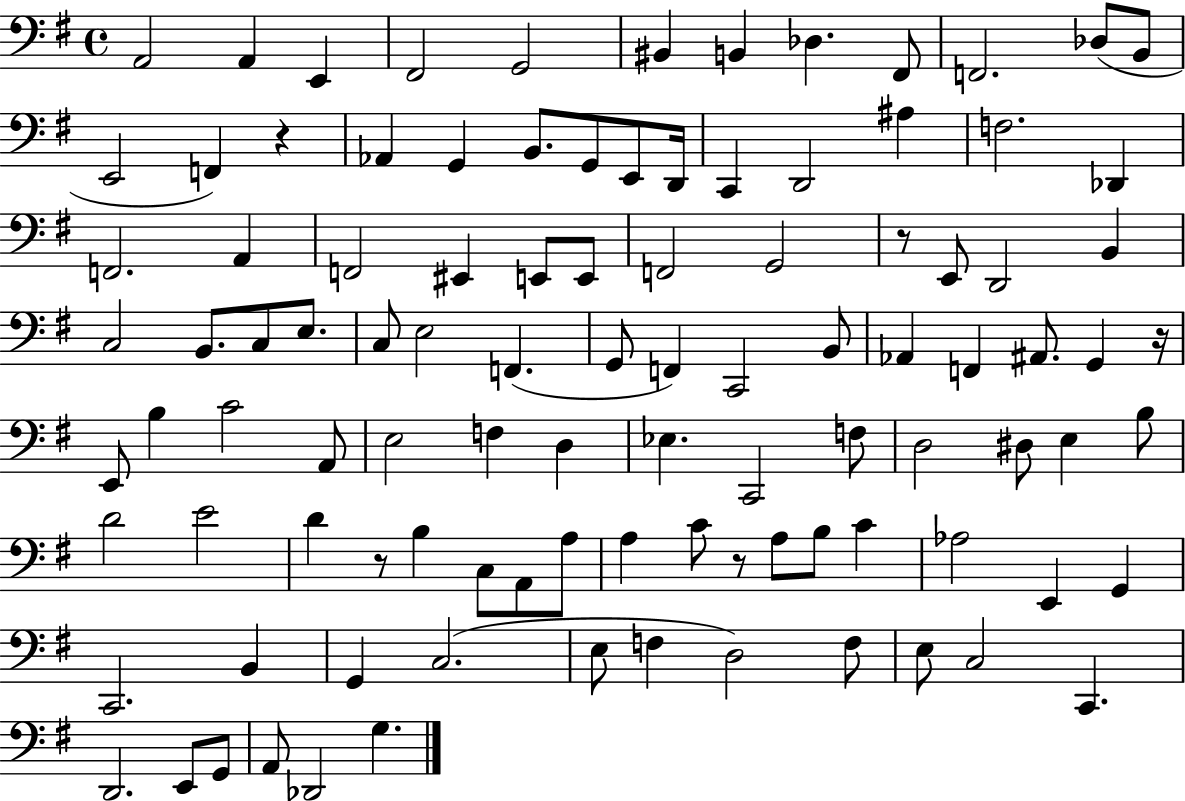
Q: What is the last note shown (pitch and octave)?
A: G3